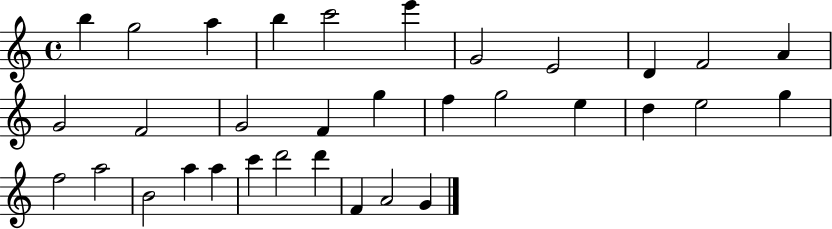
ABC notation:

X:1
T:
M:C
L:1/8
K:C
b2 g4 a2 | b2 c'4 e'2 | G4 E4 | D2 F4 A2 |
G4 F4 | G4 F2 g2 | f2 g4 e2 | d2 e4 g2 |
f4 a4 | B4 a2 a2 | c'2 d'4 d'2 | F2 A4 G2 |]